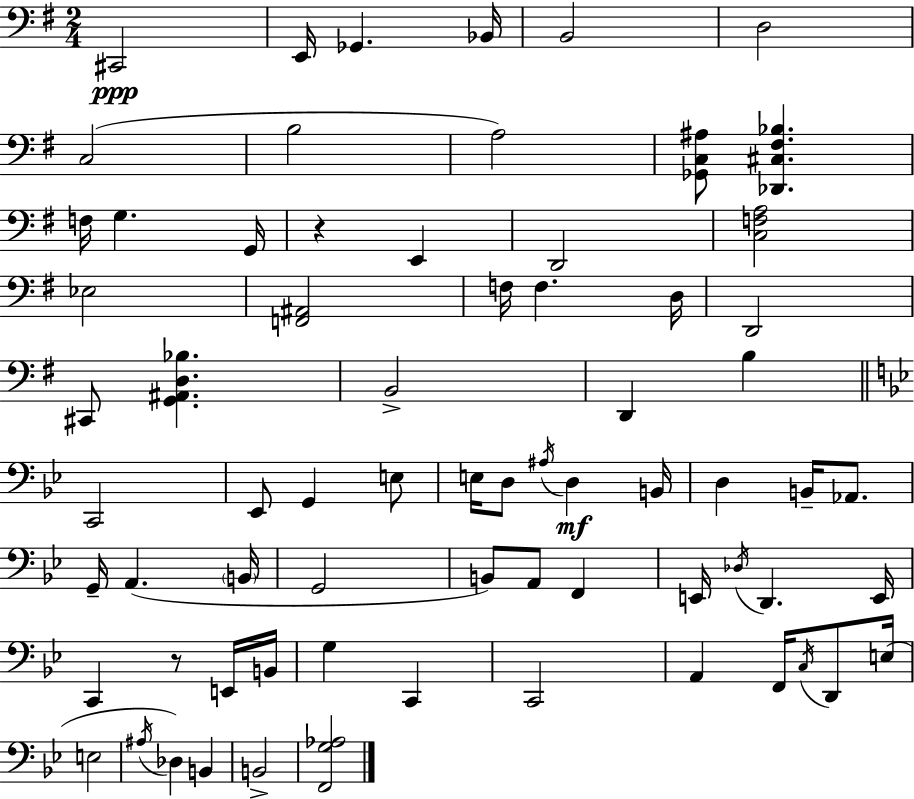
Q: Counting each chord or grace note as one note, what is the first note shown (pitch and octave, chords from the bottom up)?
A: C#2